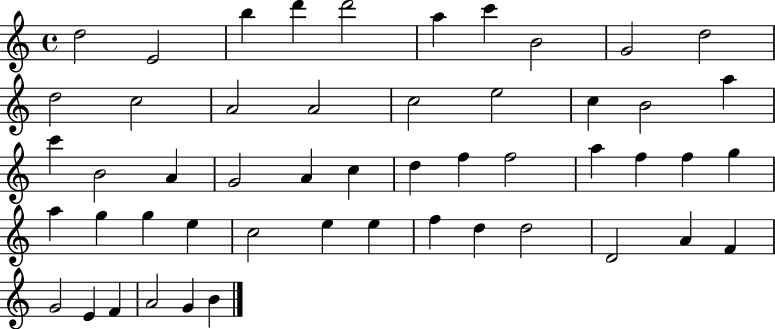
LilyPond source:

{
  \clef treble
  \time 4/4
  \defaultTimeSignature
  \key c \major
  d''2 e'2 | b''4 d'''4 d'''2 | a''4 c'''4 b'2 | g'2 d''2 | \break d''2 c''2 | a'2 a'2 | c''2 e''2 | c''4 b'2 a''4 | \break c'''4 b'2 a'4 | g'2 a'4 c''4 | d''4 f''4 f''2 | a''4 f''4 f''4 g''4 | \break a''4 g''4 g''4 e''4 | c''2 e''4 e''4 | f''4 d''4 d''2 | d'2 a'4 f'4 | \break g'2 e'4 f'4 | a'2 g'4 b'4 | \bar "|."
}